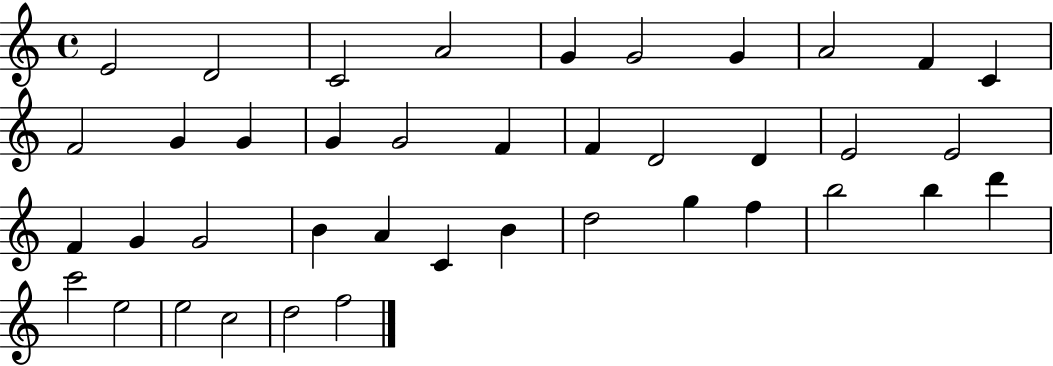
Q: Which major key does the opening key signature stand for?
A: C major